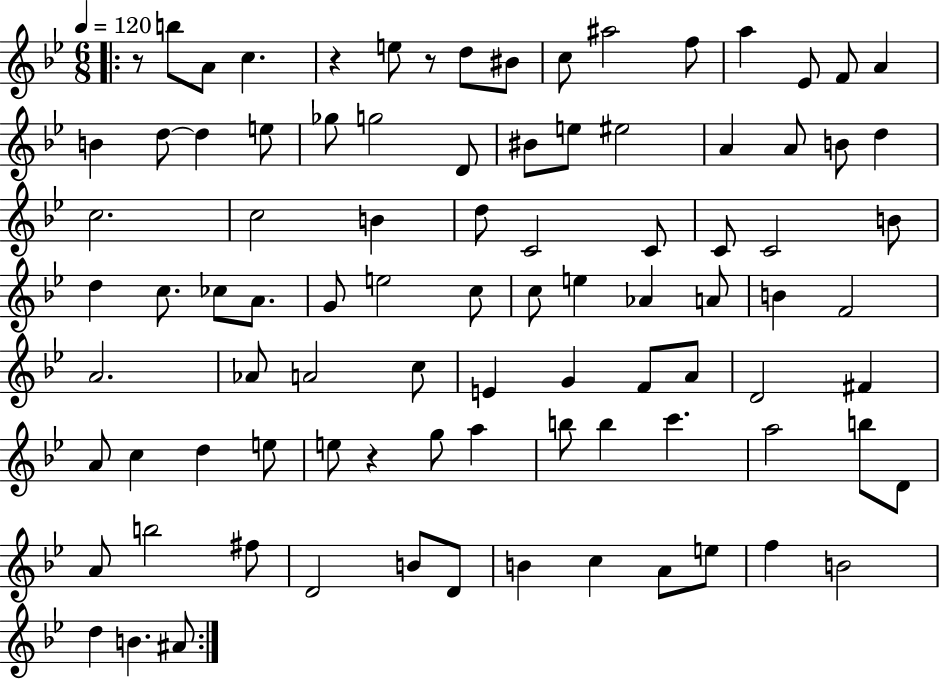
X:1
T:
M:6/8
L:1/8
Q:1/4=120
K:Bb
|: z =b A c3 | z2 =e z d ^B | c ^a4 f | a2 E F A2 |
=B2 d- d2 =e | _g =g4 D | ^B =e ^e4 | A2 A =B d2 |
c6 | c4 =B2 | d C4 C | C C4 =B |
d2 c3/2 _c A3/2 | G =e4 c | c =e2 _A2 =A | =B2 F4 |
A6 | _A =A4 c | =E2 G2 F A | D4 ^F2 |
A c2 d2 =e | =e z2 g a2 | =b =b2 c'3 | a4 =b D |
A =b4 ^f | D4 =B D | =B2 c2 A =e | f2 =B4 |
d2 =B3 ^A :|